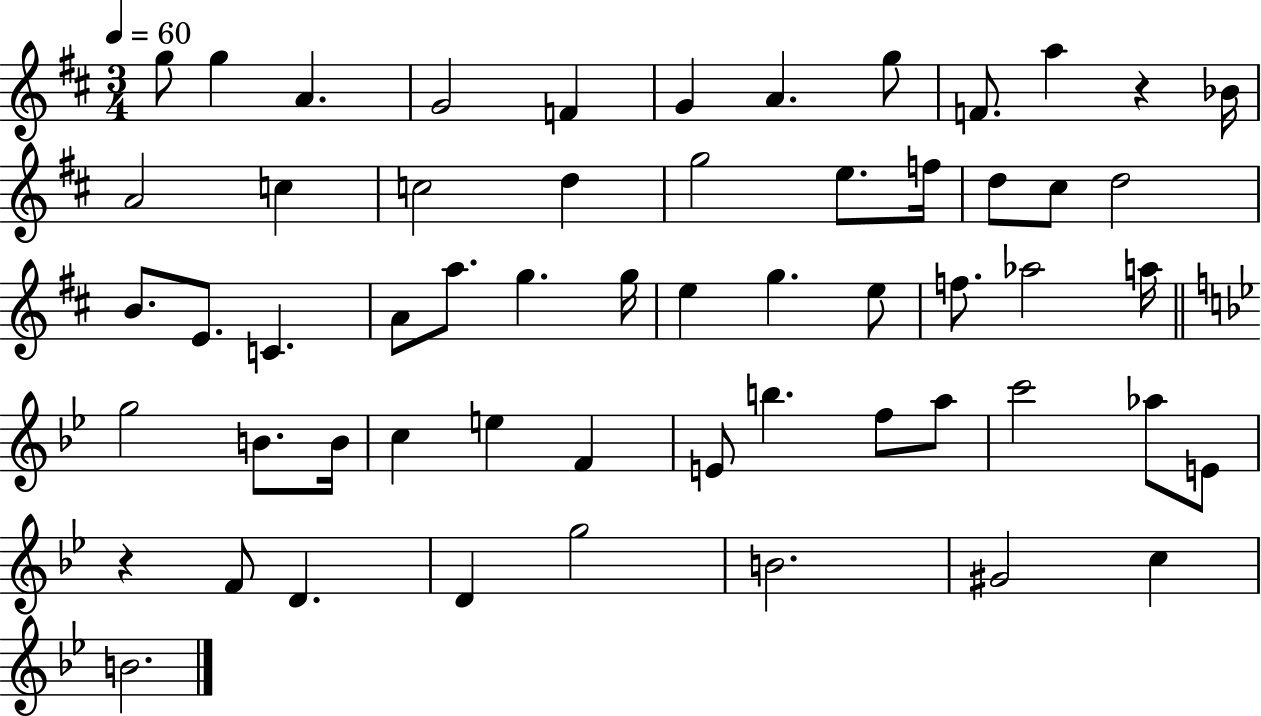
G5/e G5/q A4/q. G4/h F4/q G4/q A4/q. G5/e F4/e. A5/q R/q Bb4/s A4/h C5/q C5/h D5/q G5/h E5/e. F5/s D5/e C#5/e D5/h B4/e. E4/e. C4/q. A4/e A5/e. G5/q. G5/s E5/q G5/q. E5/e F5/e. Ab5/h A5/s G5/h B4/e. B4/s C5/q E5/q F4/q E4/e B5/q. F5/e A5/e C6/h Ab5/e E4/e R/q F4/e D4/q. D4/q G5/h B4/h. G#4/h C5/q B4/h.